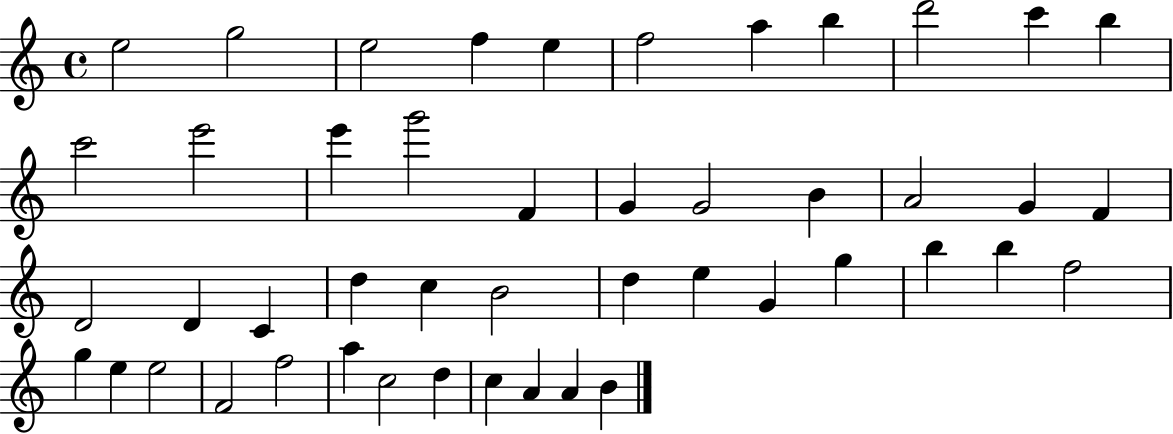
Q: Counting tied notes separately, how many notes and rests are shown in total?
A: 47